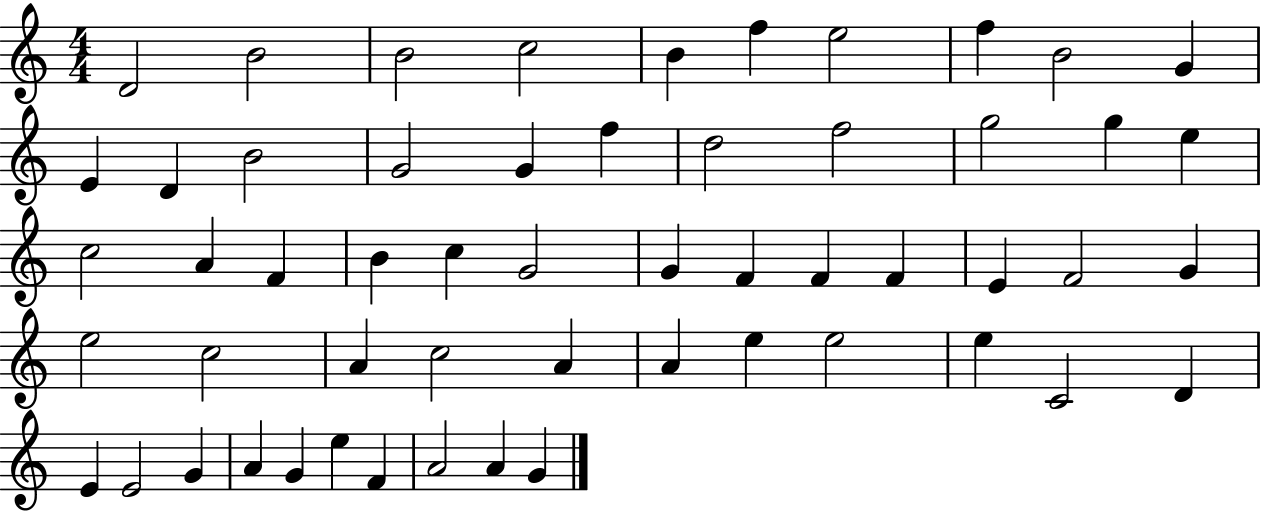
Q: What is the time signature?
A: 4/4